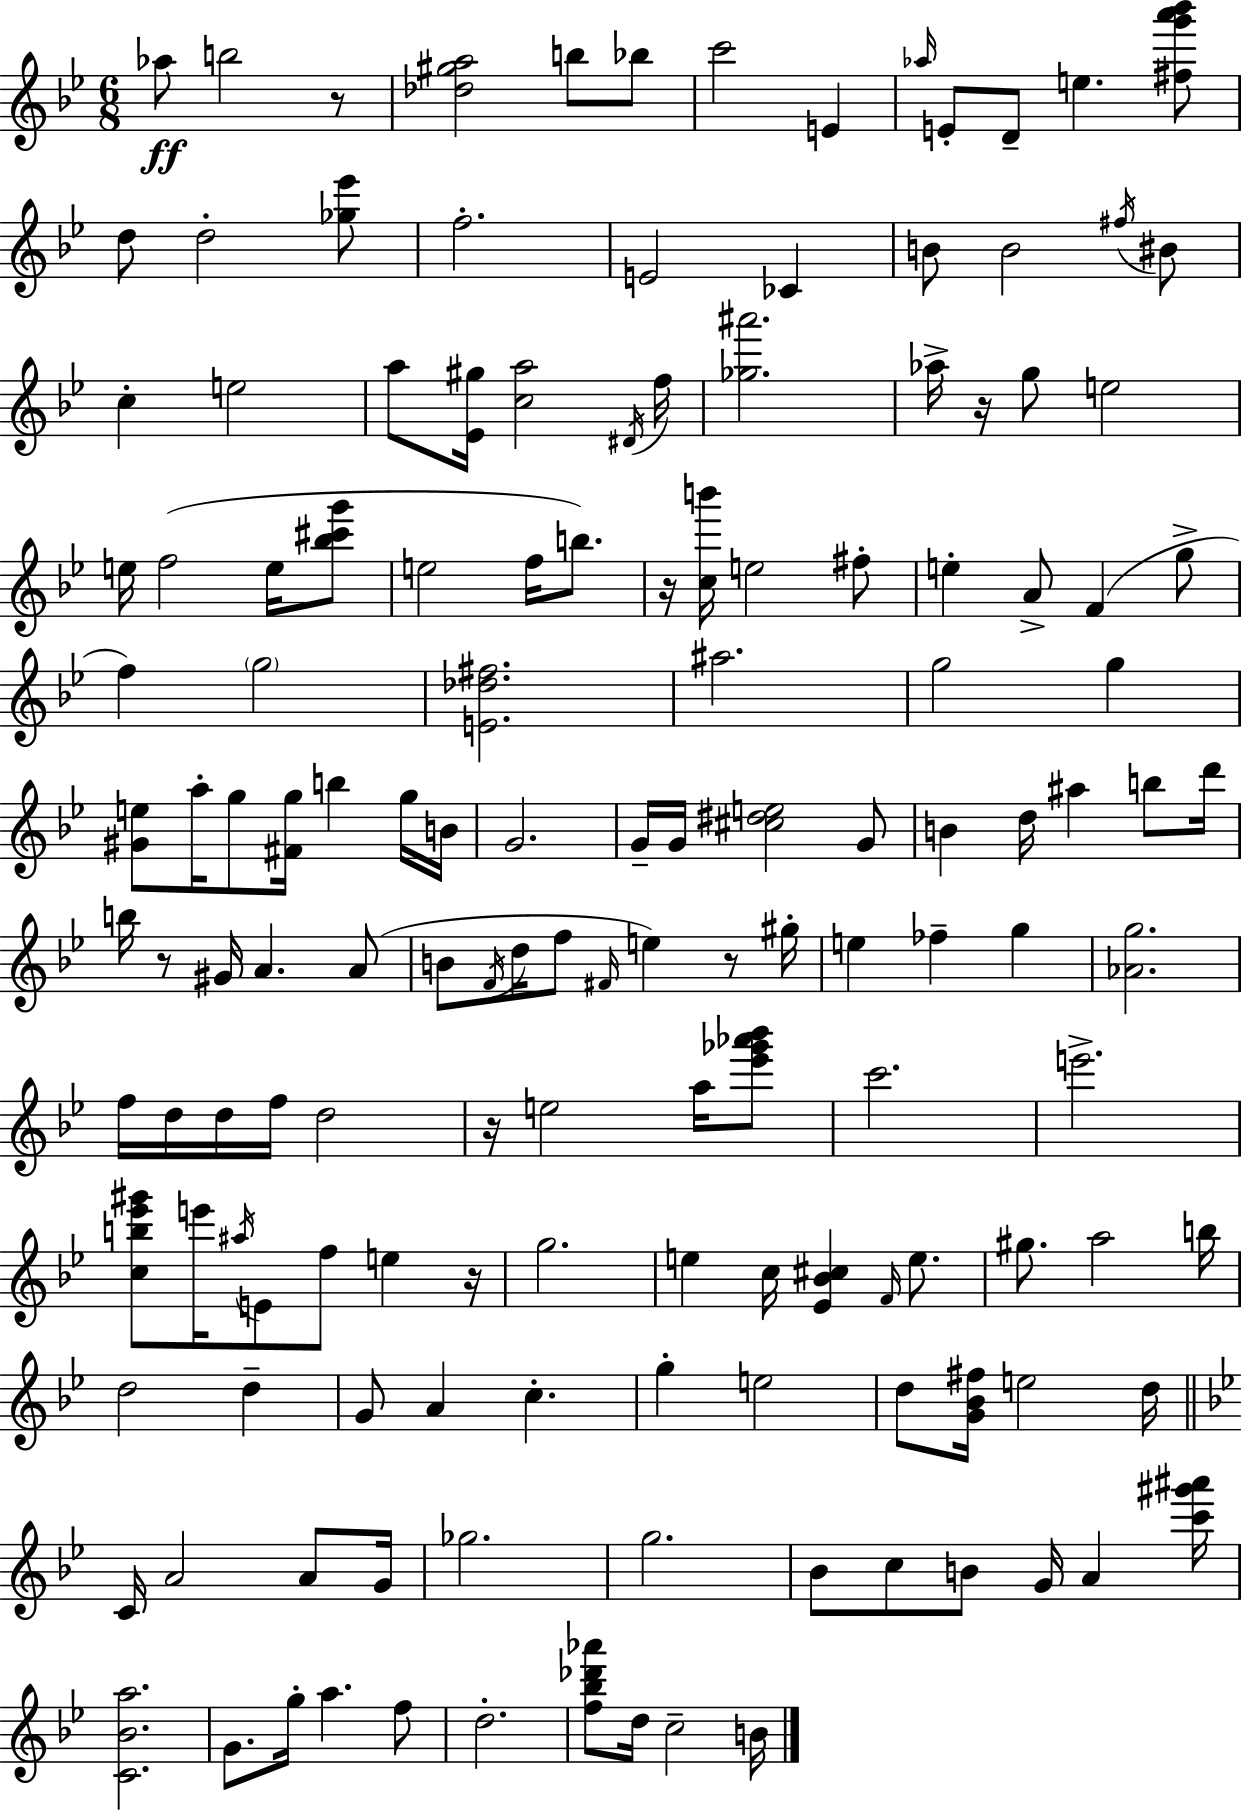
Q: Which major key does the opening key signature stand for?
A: Bb major